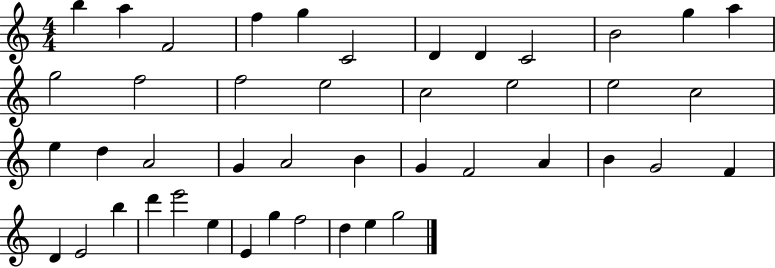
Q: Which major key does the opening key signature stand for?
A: C major